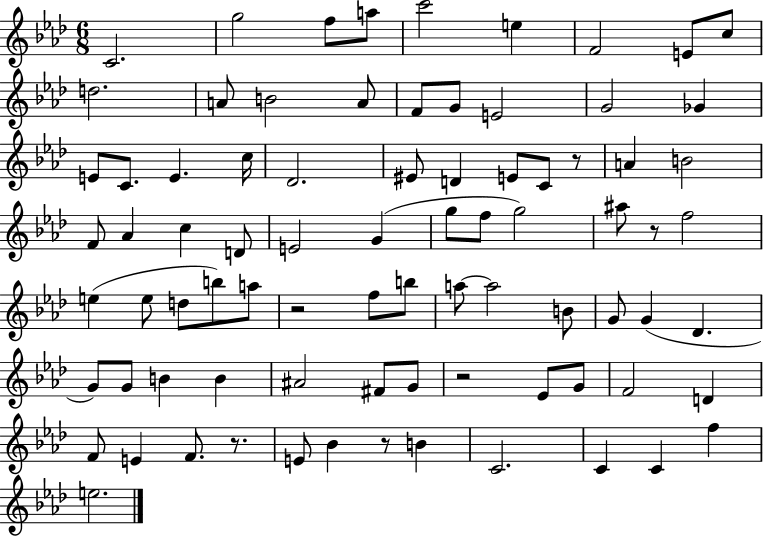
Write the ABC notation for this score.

X:1
T:
M:6/8
L:1/8
K:Ab
C6 | g4 f =a | c'4 =e2 | F4 =E c |
=d6 | =A =B4 =A | F G =E4 | G4 _G2 |
=E C3/2 =E3 c/2 | D6 | ^E =D2 =E C z | =A2 =B4 |
F A2 c2 =D | =E4 (G2 | g f g4) | ^a z f4 |
(=e2 =e =d =b) =a | z4 f =b | =a- =a4 =B | G (G2 D3 |
G) G =B2 =B2 | ^A4 ^F G | z4 E G | F4 =D2 |
F =E2 F3/2 z3/2 | =E B2 z =B2 | C6 | C2 C2 f2 |
=e6 |]